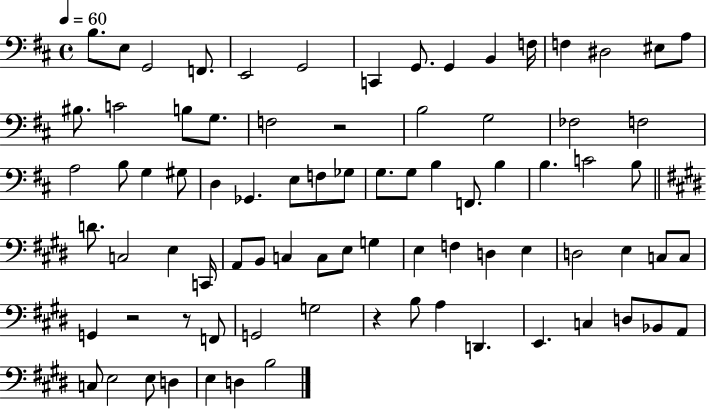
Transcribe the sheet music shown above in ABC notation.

X:1
T:
M:C
L:1/8
Q:1/4=60
K:D clef=bass
B,3/2 E, G,,4 =F,,3/2 | E,,4 G,,4 | =C,,2 G,,3/2 G,,2 B,,2 =F,/2 | =F,2 ^D,4 ^E, A, |
^B,3/2 =C4 =B, G,3/2 | =F,4 z4 | B,4 G,4 | _F,4 =F,4 |
A,4 B, G,2 ^G, | D,2 _G,,3 E, =F, _G, | G,3/2 G, B,2 =F,,3/2 B,2 | B,3 =C4 B, ||
K:E clef=bass
=D3/2 =C,4 E,2 =C,,/2 | A,, B,, =C,2 =C, E, =G,2 | E,2 =F,2 =D,2 E,2 | =D,4 E,2 =C, =C, |
=G,,2 z4 z =F,, | =G,,4 =G,4 | z2 B, A,2 =D,,3 | E,,3 =C,2 =D, _B,, A,, |
=C, E,4 E, =D,2 | E,2 =D,2 B,4 |]